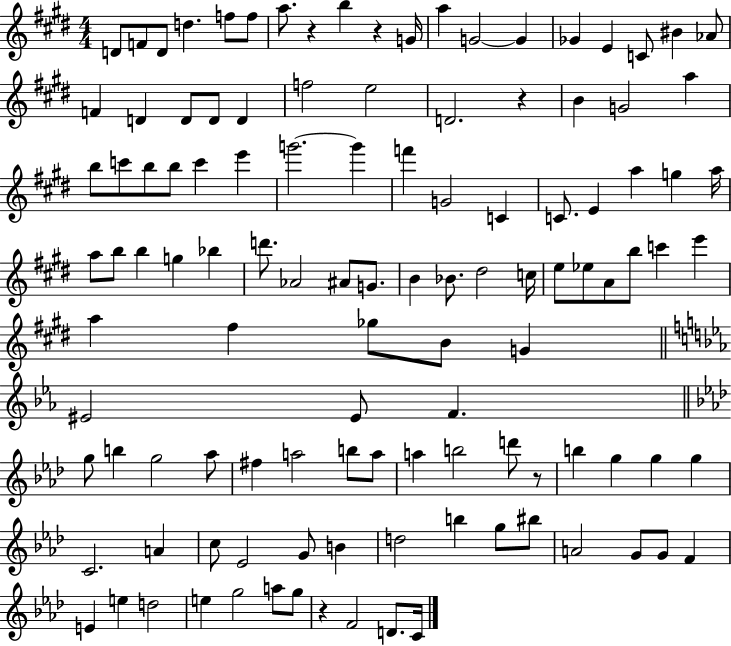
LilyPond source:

{
  \clef treble
  \numericTimeSignature
  \time 4/4
  \key e \major
  d'8 f'8 d'8 d''4. f''8 f''8 | a''8. r4 b''4 r4 g'16 | a''4 g'2~ g'4 | ges'4 e'4 c'8 bis'4 aes'8 | \break f'4 d'4 d'8 d'8 d'4 | f''2 e''2 | d'2. r4 | b'4 g'2 a''4 | \break b''8 c'''8 b''8 b''8 c'''4 e'''4 | g'''2.~ g'''4 | f'''4 g'2 c'4 | c'8. e'4 a''4 g''4 a''16 | \break a''8 b''8 b''4 g''4 bes''4 | d'''8. aes'2 ais'8 g'8. | b'4 bes'8. dis''2 c''16 | e''8 ees''8 a'8 b''8 c'''4 e'''4 | \break a''4 fis''4 ges''8 b'8 g'4 | \bar "||" \break \key ees \major eis'2 eis'8 f'4. | \bar "||" \break \key f \minor g''8 b''4 g''2 aes''8 | fis''4 a''2 b''8 a''8 | a''4 b''2 d'''8 r8 | b''4 g''4 g''4 g''4 | \break c'2. a'4 | c''8 ees'2 g'8 b'4 | d''2 b''4 g''8 bis''8 | a'2 g'8 g'8 f'4 | \break e'4 e''4 d''2 | e''4 g''2 a''8 g''8 | r4 f'2 d'8. c'16 | \bar "|."
}